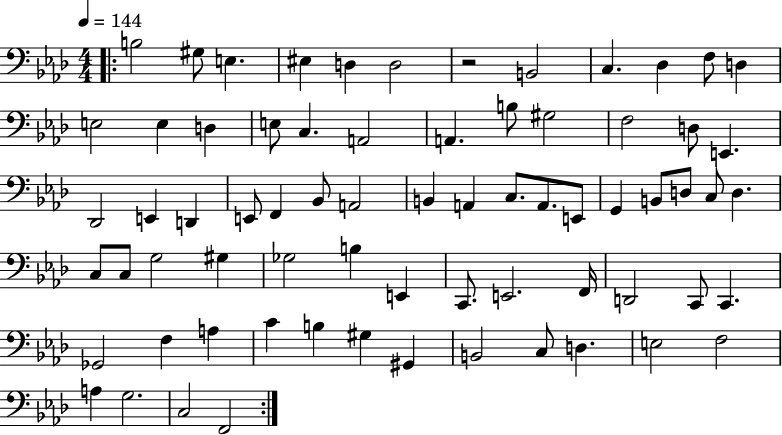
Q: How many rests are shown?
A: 1